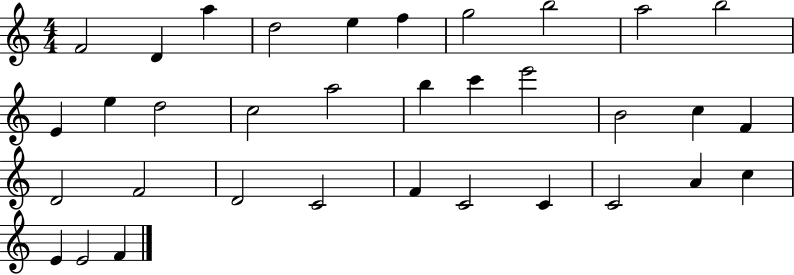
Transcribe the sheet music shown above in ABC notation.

X:1
T:
M:4/4
L:1/8
K:C
F4 D2 a2 | d4 e2 f2 | g4 b4 | a4 b4 |
E2 e2 d4 | c4 a4 | b2 c'2 e'4 | B4 c2 F2 |
D4 F4 | D4 C4 | F2 C4 C2 | C4 A2 c2 |
E2 E4 F2 |]